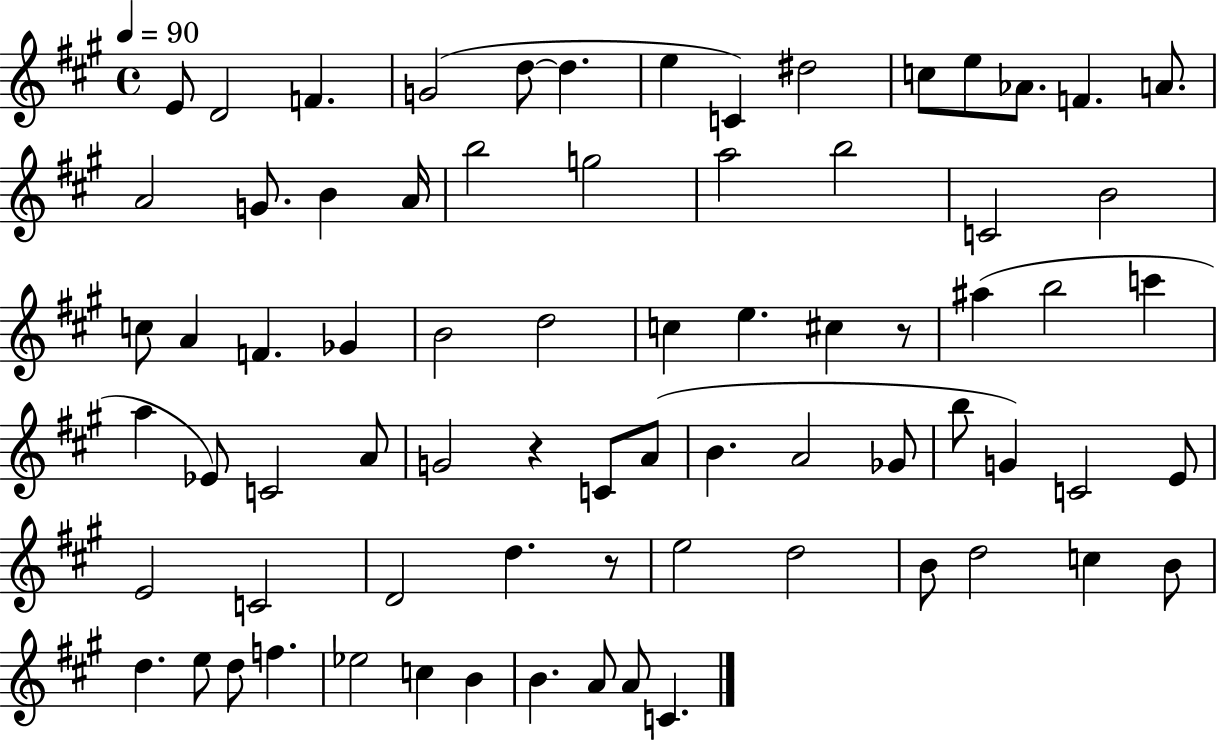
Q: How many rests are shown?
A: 3